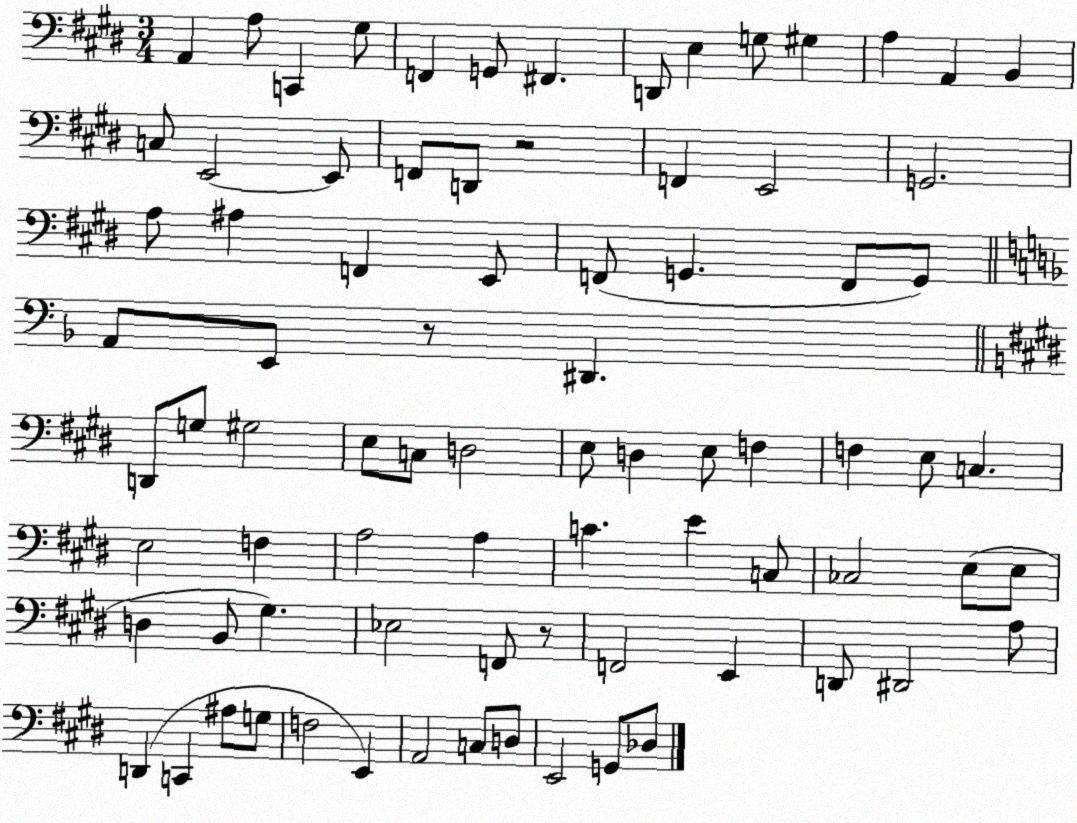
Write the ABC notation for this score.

X:1
T:
M:3/4
L:1/8
K:E clef=bass
A,,2 A, =C,,2 G, | =F,,2 =G,, ^F,,3 | =D,, E,2 =G, ^G,2 | A,2 A,,2 B,,2 |
=C, E,,4- E,, | =F,, =D,, z4 | =F,,2 E,,4 | =G,,6 |
A, ^A,2 =F,,2 E,, | (=F,, =G,,3 =F,, =G,,) ||
K:F clef=bass
A,, E,, z ^D,,3 ||
K:E clef=bass
=D,, =G, ^G,4 | E, =C, =D,4 | E, =D,2 E, =F,2 | =F,2 E, =C,3 |
E,4 =F,2 | A,4 A,2 | =C3 E2 =C, | _C,4 (E, E, |
=D,2 B,, G,3) | _E,4 =F,, z | =F,,4 E,,2 | =D,, ^D,,4 A, |
(=D,,2 =C,,2 ^A, =G, | =F,4 E,,2) | A,,4 =C, =D, | E,,4 =G,, _D, |]